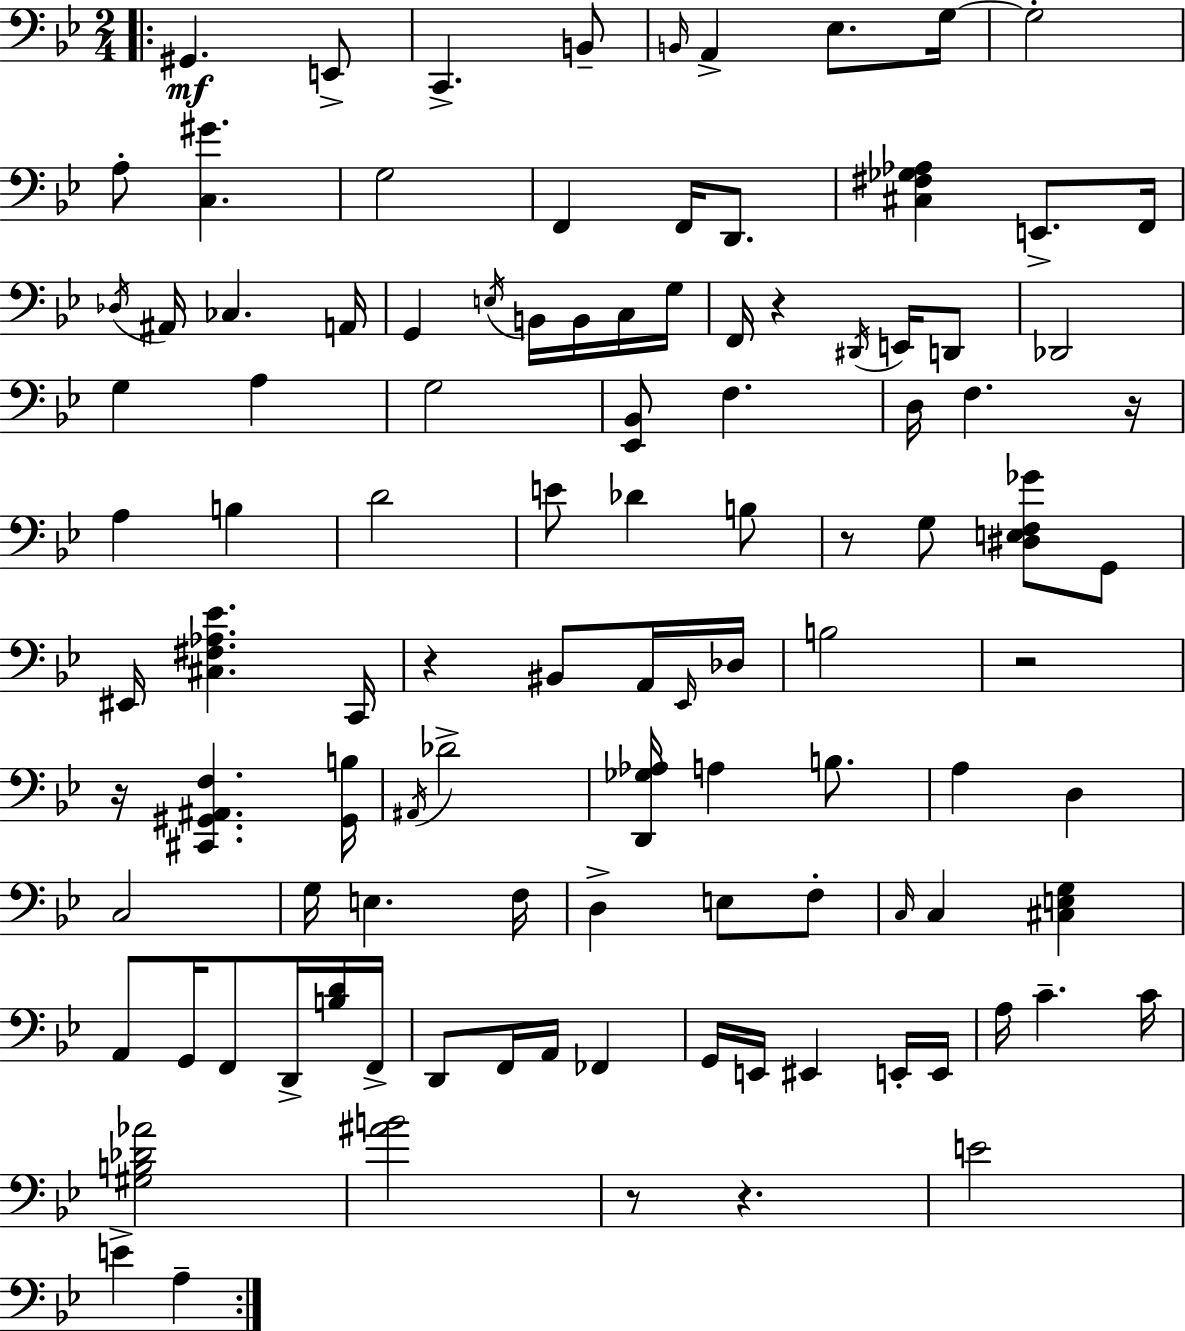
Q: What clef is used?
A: bass